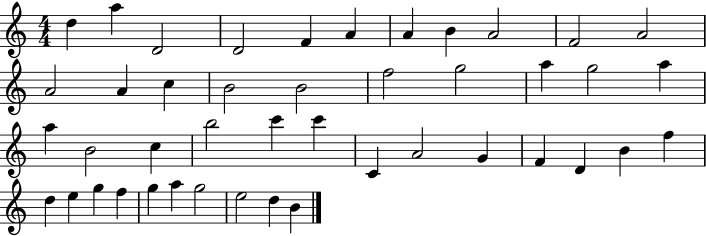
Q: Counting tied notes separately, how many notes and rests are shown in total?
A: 44